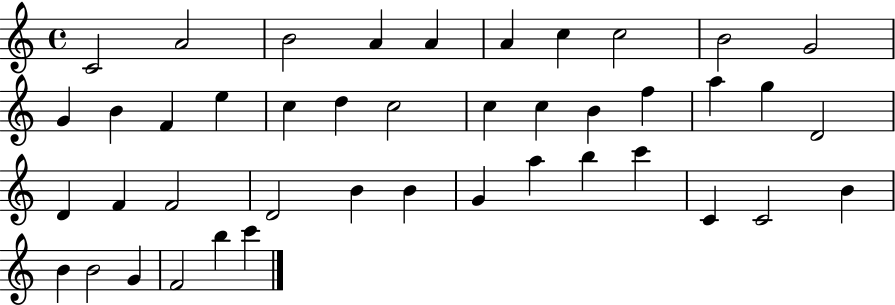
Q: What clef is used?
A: treble